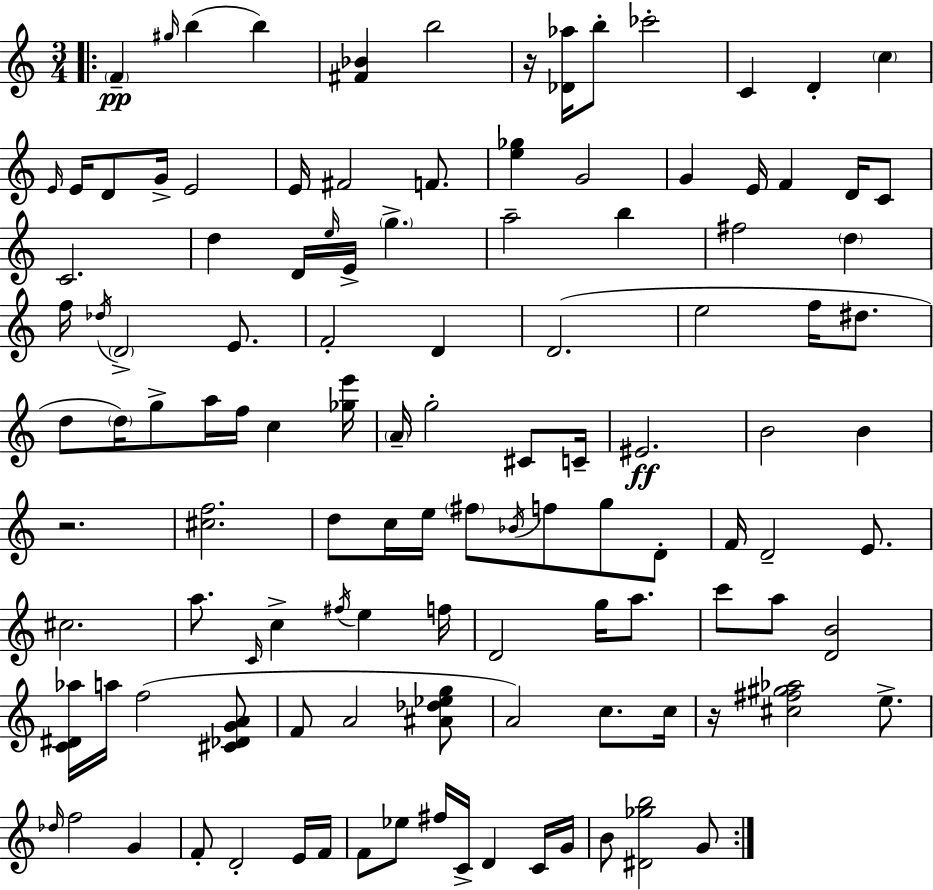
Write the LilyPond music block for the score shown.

{
  \clef treble
  \numericTimeSignature
  \time 3/4
  \key a \minor
  \repeat volta 2 { \bar ".|:" \parenthesize f'4--\pp \grace { gis''16 }( b''4 b''4) | <fis' bes'>4 b''2 | r16 <des' aes''>16 b''8-. ces'''2-. | c'4 d'4-. \parenthesize c''4 | \break \grace { e'16 } e'16 d'8 g'16-> e'2 | e'16 fis'2 f'8. | <e'' ges''>4 g'2 | g'4 e'16 f'4 d'16 c'8 | \break c'2. | d''4 d'16 \grace { e''16 } e'16-> \parenthesize g''4.-> | a''2-- b''4 | fis''2 \parenthesize d''4 | \break f''16 \acciaccatura { des''16 } \parenthesize d'2-> e'8. | f'2-. d'4 | d'2.( | e''2 f''16 dis''8. | \break d''8 \parenthesize d''16) g''8-> a''16 f''16 c''4 <ges'' e'''>16 | \parenthesize a'16-- g''2-. cis'8 c'16-- | eis'2.\ff | b'2 b'4 | \break r2. | <cis'' f''>2. | d''8 c''16 e''16 \parenthesize fis''8 \acciaccatura { bes'16 } f''8 g''8 d'8-. | f'16 d'2-- e'8. | \break cis''2. | a''8. \grace { c'16 } c''4-> \acciaccatura { fis''16 } e''4 f''16 | d'2 g''16 a''8. | c'''8 a''8 <d' b'>2 | \break <c' dis' aes''>16 a''16 f''2( <cis' des' g' a'>8 | f'8 a'2 <ais' des'' ees'' g''>8 | a'2) c''8. c''16 | r16 <cis'' fis'' gis'' aes''>2 e''8.-> | \break \grace { des''16 } f''2 g'4 | f'8-. d'2-. e'16 f'16 | f'8 ees''8 fis''16 c'16-> d'4 c'16 g'16 | b'8 <dis' ges'' b''>2 g'8 | \break }
}